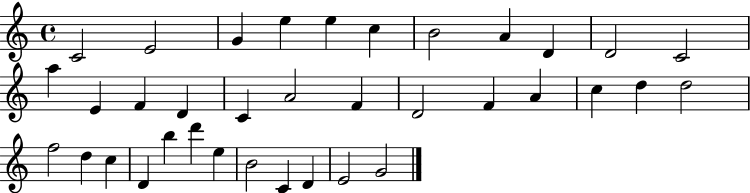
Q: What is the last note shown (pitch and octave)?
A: G4